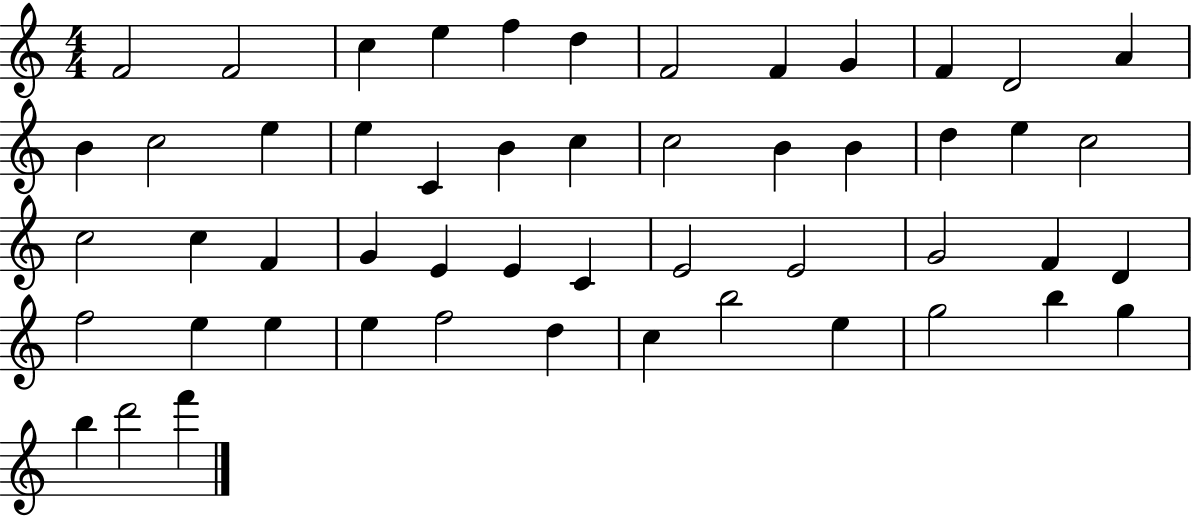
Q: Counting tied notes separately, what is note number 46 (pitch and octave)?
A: E5